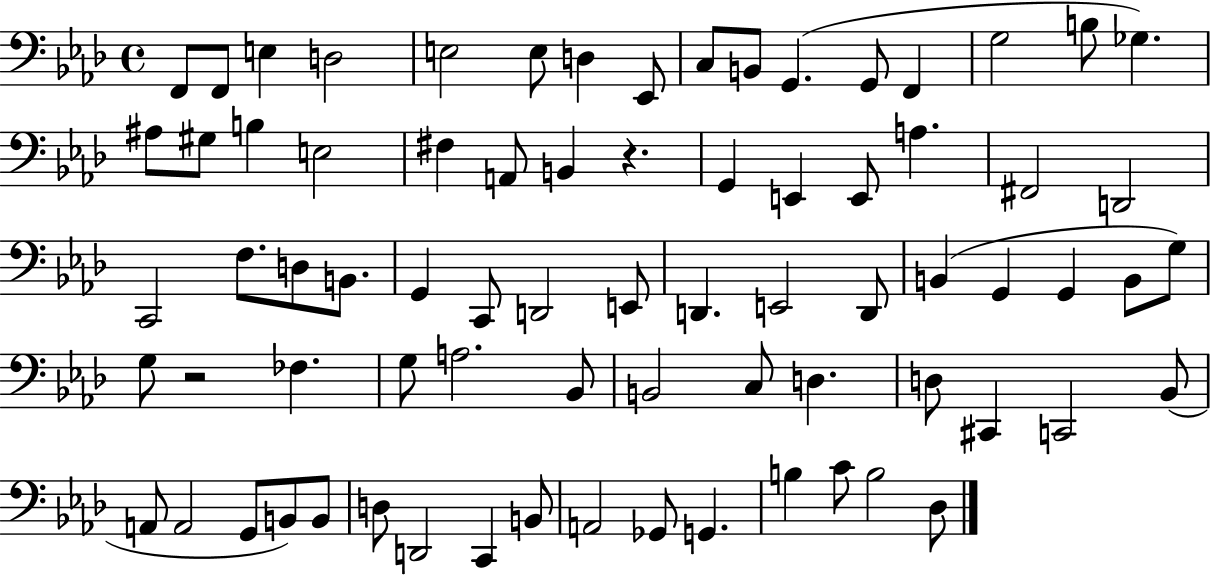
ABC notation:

X:1
T:
M:C
L:1/8
K:Ab clef=bass
F,, F,, =E,2 =D,4 | =E,4 =E, =D,2 _E,, | C, =B,, (G,,3 G,, F,,2 | G,4 =B, _G,3) |
^A, ^G, =B,2 =E,4 | ^F,2 =A,, =B,,2 z3 | G,,2 =E,,2 =E,, =A,3 | ^F,,4 =D,,4 |
C,,4 F,3/2 =D, =B,,3/2 | G,,2 C,, =D,,4 =E,, | =D,,3 =E,,4 =D,, | (=B,,2 G,,2 G,,2 =B,, G,) |
G, z4 _F,3 | G, =A,6 B,, | =B,,4 C, =D,3 | =D, ^C,,2 =C,,4 (B,, |
=A,, =A,,4 G,, =B,,) =B,, | =D, =D,,4 C,,2 =B,, | =A,,4 _G,, =G,,3 | =B,2 C =B,4 D, |]